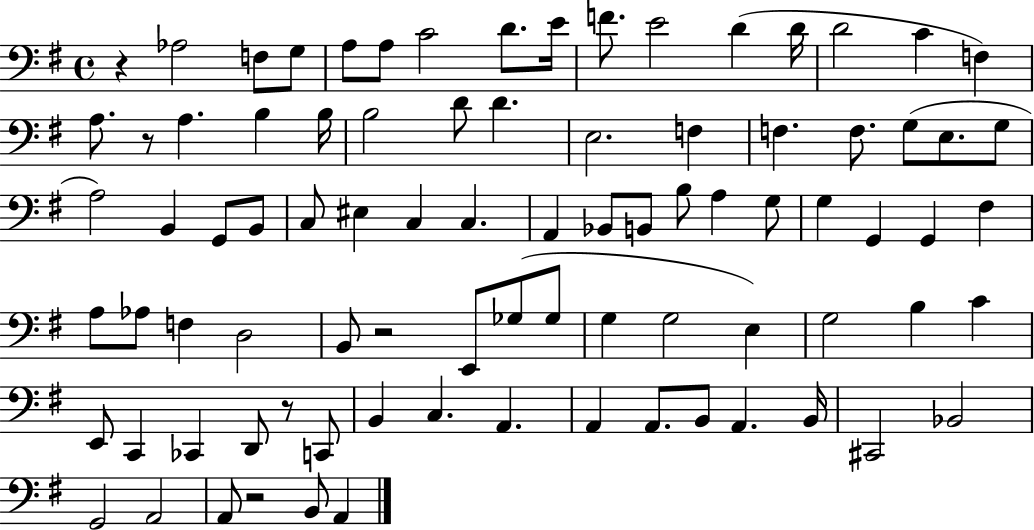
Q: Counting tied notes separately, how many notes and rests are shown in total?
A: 86